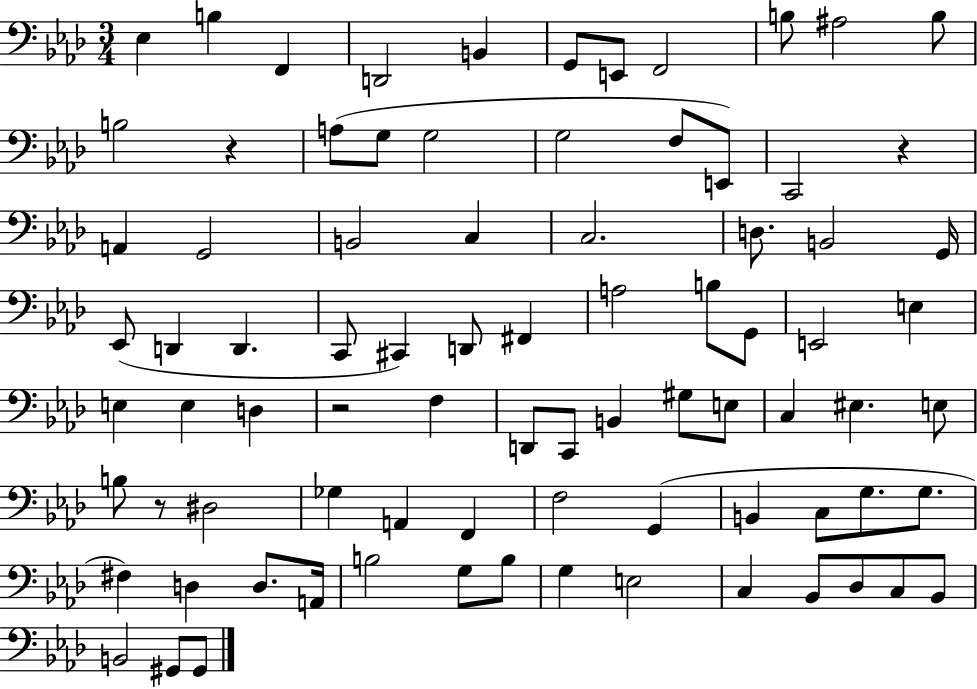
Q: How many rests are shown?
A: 4